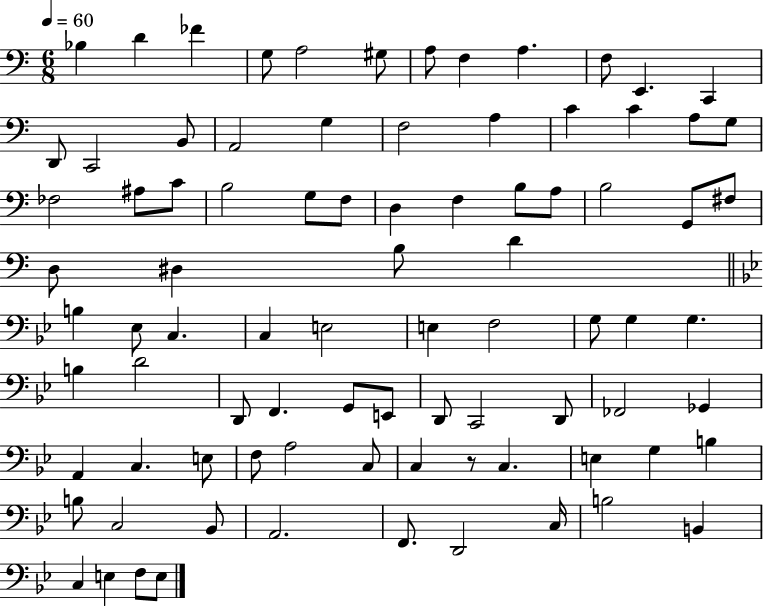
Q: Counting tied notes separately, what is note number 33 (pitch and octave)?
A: A3